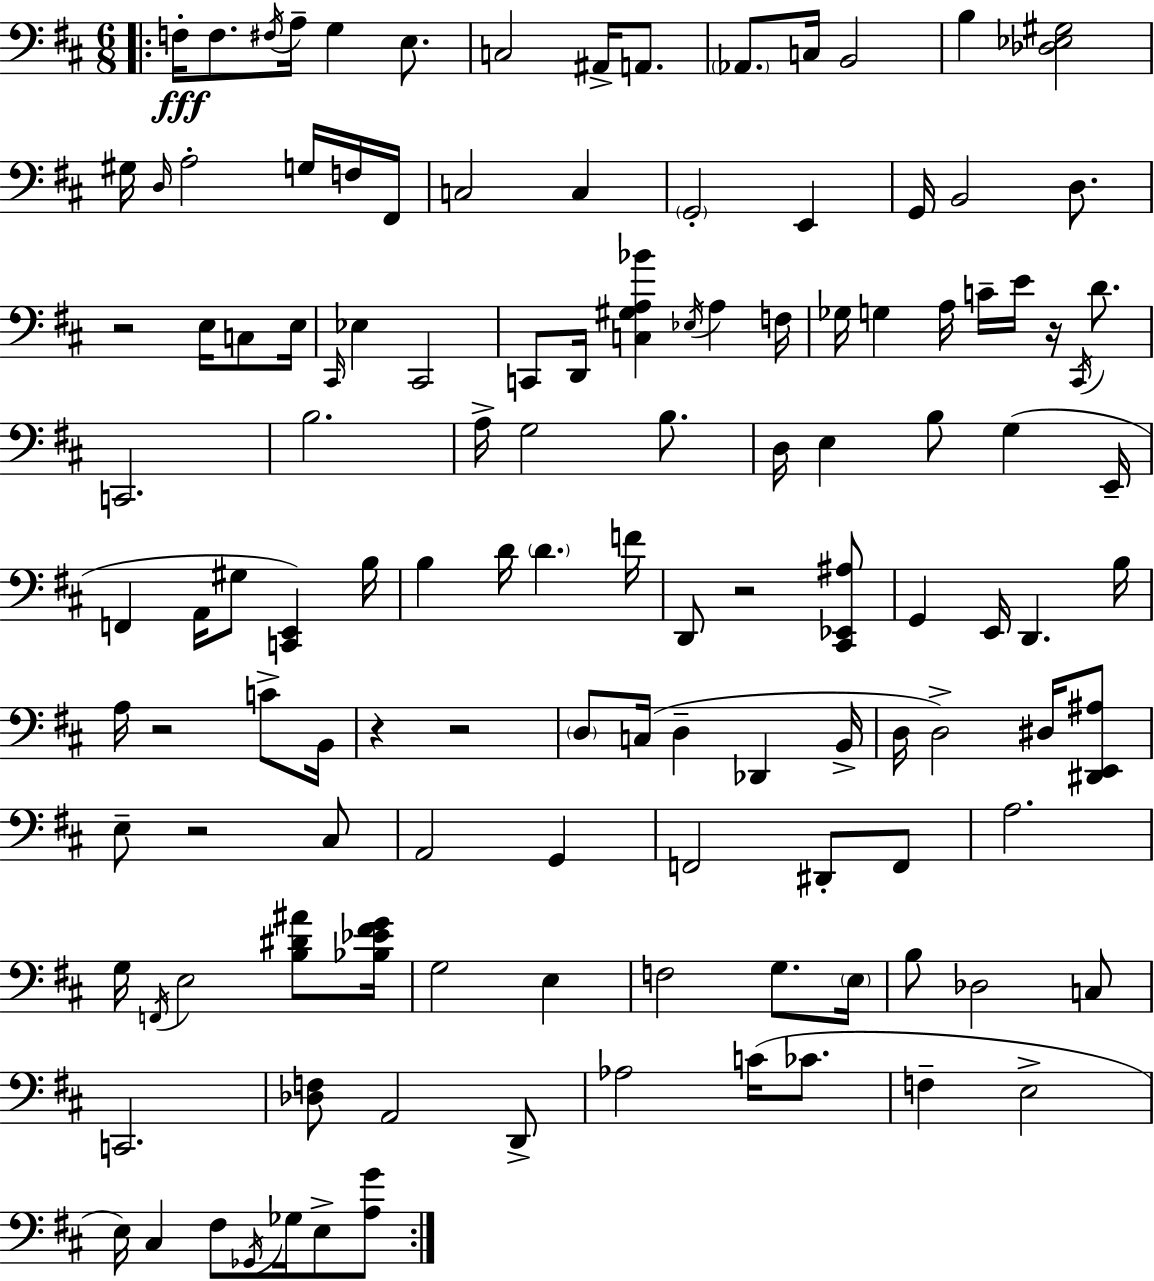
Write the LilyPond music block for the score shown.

{
  \clef bass
  \numericTimeSignature
  \time 6/8
  \key d \major
  \repeat volta 2 { \bar ".|:" f16-.\fff f8. \acciaccatura { fis16 } a16-- g4 e8. | c2 ais,16-> a,8. | \parenthesize aes,8. c16 b,2 | b4 <des ees gis>2 | \break gis16 \grace { d16 } a2-. g16 f16 fis,16 | c2 c4 | \parenthesize g,2-. e,4 | g,16 b,2 d8. | \break r2 e16 c8 e16 | \grace { cis,16 } ees4 cis,2 | c,8 d,16 <c gis a bes'>4 \acciaccatura { ees16 } a4 f16 | ges16 g4 a16 c'16-- e'16 r16 \acciaccatura { cis,16 } d'8. | \break c,2. | b2. | a16-> g2 b8. | d16 e4 b8 g4( e,16-- | \break f,4 a,16 gis8 <c, e,>4) b16 | b4 d'16 \parenthesize d'4. f'16 | d,8 r2 <cis, ees, ais>8 | g,4 e,16 d,4. b16 | \break a16 r2 c'8-> b,16 | r4 r2 | \parenthesize d8 c16( d4-- des,4 b,16-> | d16 d2->) dis16 <dis, e, ais>8 | \break e8-- r2 cis8 | a,2 g,4 | f,2 dis,8-. f,8 | a2. | \break g16 \acciaccatura { f,16 } e2 <b dis' ais'>8 <bes ees' fis' g'>16 | g2 e4 | f2 g8. \parenthesize e16 | b8 des2 c8 | \break c,2. | <des f>8 a,2 d,8-> | aes2 c'16( ces'8. | f4-- e2-> | \break e16) cis4 fis8 \acciaccatura { ges,16 } ges16 e8-> <a g'>8 | }
}